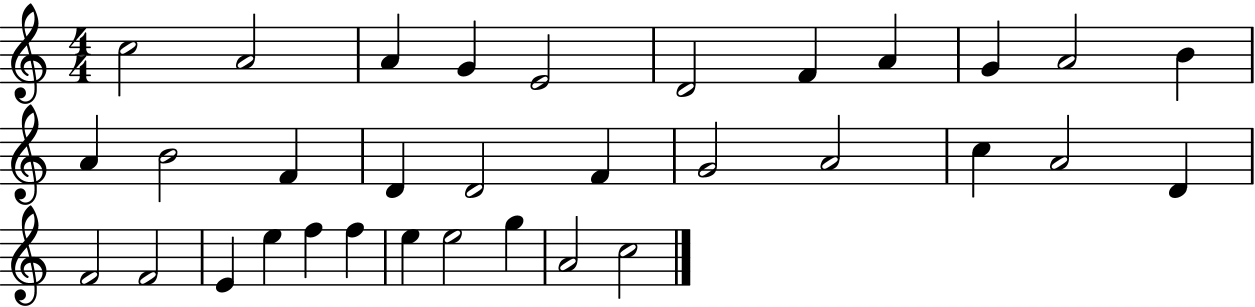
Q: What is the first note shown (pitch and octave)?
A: C5